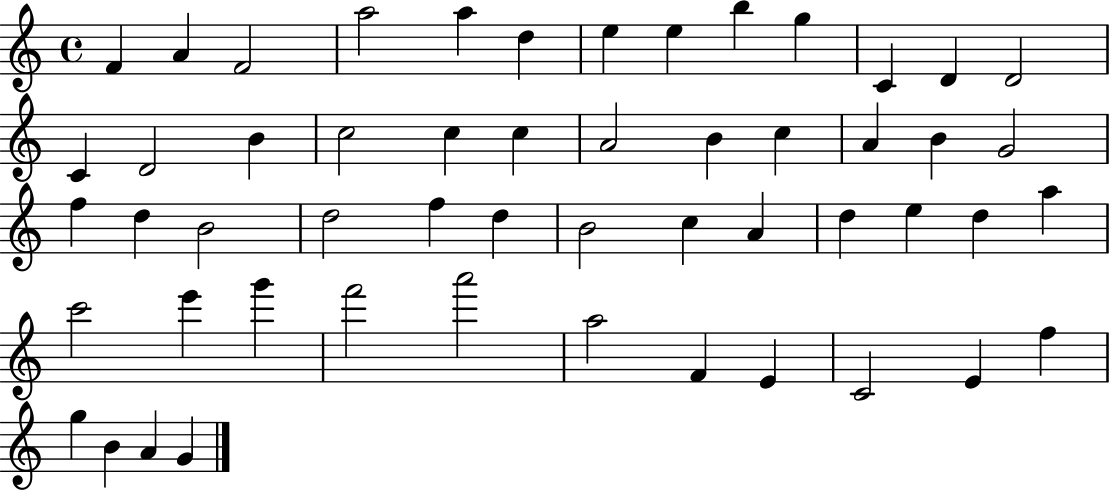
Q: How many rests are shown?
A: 0